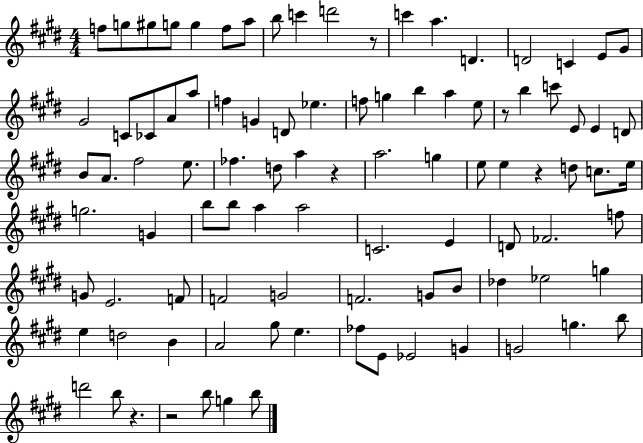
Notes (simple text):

F5/e G5/e G#5/e G5/e G5/q F5/e A5/e B5/e C6/q D6/h R/e C6/q A5/q. D4/q. D4/h C4/q E4/e G#4/e G#4/h C4/e Cb4/e A4/e A5/e F5/q G4/q D4/e Eb5/q. F5/e G5/q B5/q A5/q E5/e R/e B5/q C6/e E4/e E4/q D4/e B4/e A4/e. F#5/h E5/e. Fb5/q. D5/e A5/q R/q A5/h. G5/q E5/e E5/q R/q D5/e C5/e. E5/s G5/h. G4/q B5/e B5/e A5/q A5/h C4/h. E4/q D4/e Fb4/h. F5/e G4/e E4/h. F4/e F4/h G4/h F4/h. G4/e B4/e Db5/q Eb5/h G5/q E5/q D5/h B4/q A4/h G#5/e E5/q. Fb5/e E4/e Eb4/h G4/q G4/h G5/q. B5/e D6/h B5/e R/q. R/h B5/e G5/q B5/e